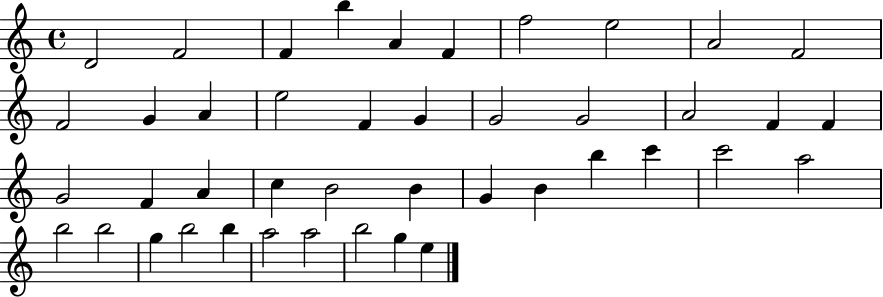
D4/h F4/h F4/q B5/q A4/q F4/q F5/h E5/h A4/h F4/h F4/h G4/q A4/q E5/h F4/q G4/q G4/h G4/h A4/h F4/q F4/q G4/h F4/q A4/q C5/q B4/h B4/q G4/q B4/q B5/q C6/q C6/h A5/h B5/h B5/h G5/q B5/h B5/q A5/h A5/h B5/h G5/q E5/q